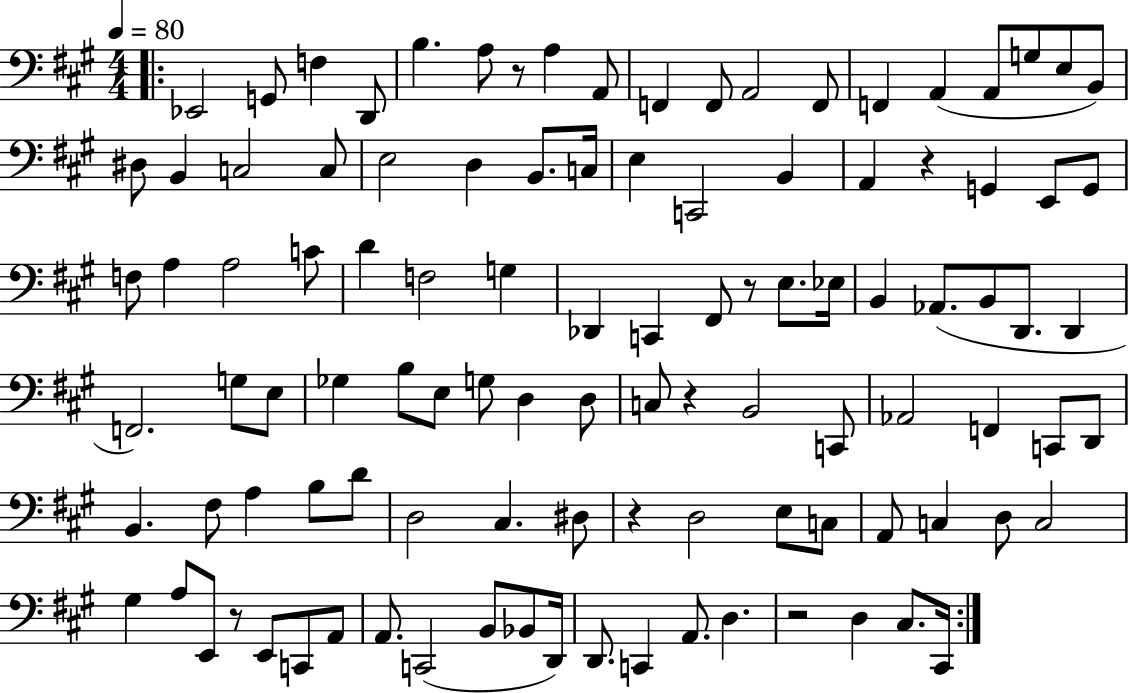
{
  \clef bass
  \numericTimeSignature
  \time 4/4
  \key a \major
  \tempo 4 = 80
  \repeat volta 2 { \bar ".|:" ees,2 g,8 f4 d,8 | b4. a8 r8 a4 a,8 | f,4 f,8 a,2 f,8 | f,4 a,4( a,8 g8 e8 b,8) | \break dis8 b,4 c2 c8 | e2 d4 b,8. c16 | e4 c,2 b,4 | a,4 r4 g,4 e,8 g,8 | \break f8 a4 a2 c'8 | d'4 f2 g4 | des,4 c,4 fis,8 r8 e8. ees16 | b,4 aes,8.( b,8 d,8. d,4 | \break f,2.) g8 e8 | ges4 b8 e8 g8 d4 d8 | c8 r4 b,2 c,8 | aes,2 f,4 c,8 d,8 | \break b,4. fis8 a4 b8 d'8 | d2 cis4. dis8 | r4 d2 e8 c8 | a,8 c4 d8 c2 | \break gis4 a8 e,8 r8 e,8 c,8 a,8 | a,8. c,2( b,8 bes,8 d,16) | d,8. c,4 a,8. d4. | r2 d4 cis8. cis,16 | \break }
}